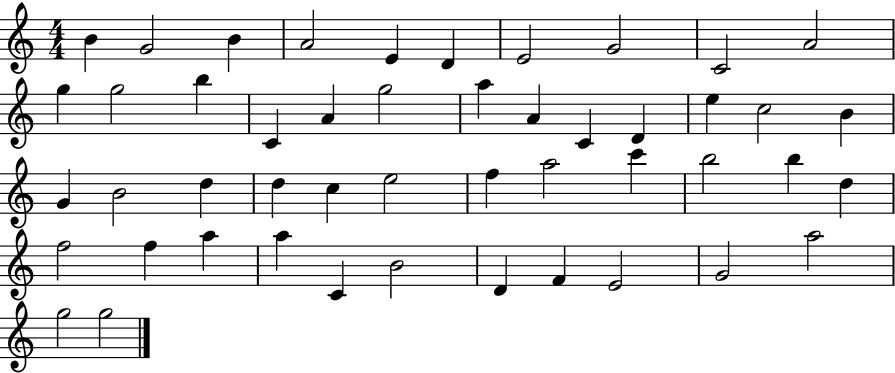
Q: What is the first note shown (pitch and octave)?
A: B4